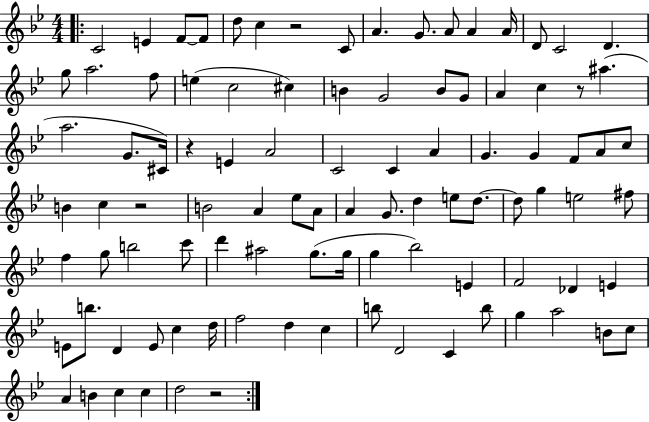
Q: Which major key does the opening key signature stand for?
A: Bb major